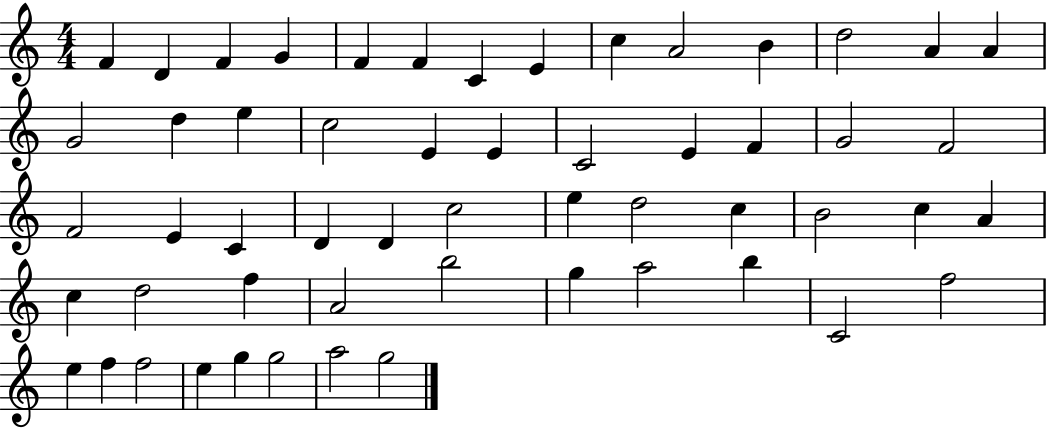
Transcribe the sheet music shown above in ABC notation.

X:1
T:
M:4/4
L:1/8
K:C
F2 D2 F2 G2 | F2 F2 C2 E2 | c2 A4 B2 | d4 A2 A2 |
G4 d2 e2 | c4 E2 E2 | C4 E2 F2 | G4 F4 |
F4 E2 C2 | D2 D2 c4 | e2 d4 c2 | B4 c2 A2 |
c2 d4 f2 | A4 b4 | g2 a4 b2 | C4 f4 |
e2 f2 f4 | e2 g2 g4 | a4 g4 |]